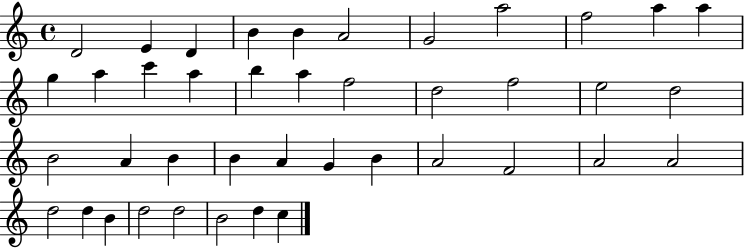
{
  \clef treble
  \time 4/4
  \defaultTimeSignature
  \key c \major
  d'2 e'4 d'4 | b'4 b'4 a'2 | g'2 a''2 | f''2 a''4 a''4 | \break g''4 a''4 c'''4 a''4 | b''4 a''4 f''2 | d''2 f''2 | e''2 d''2 | \break b'2 a'4 b'4 | b'4 a'4 g'4 b'4 | a'2 f'2 | a'2 a'2 | \break d''2 d''4 b'4 | d''2 d''2 | b'2 d''4 c''4 | \bar "|."
}